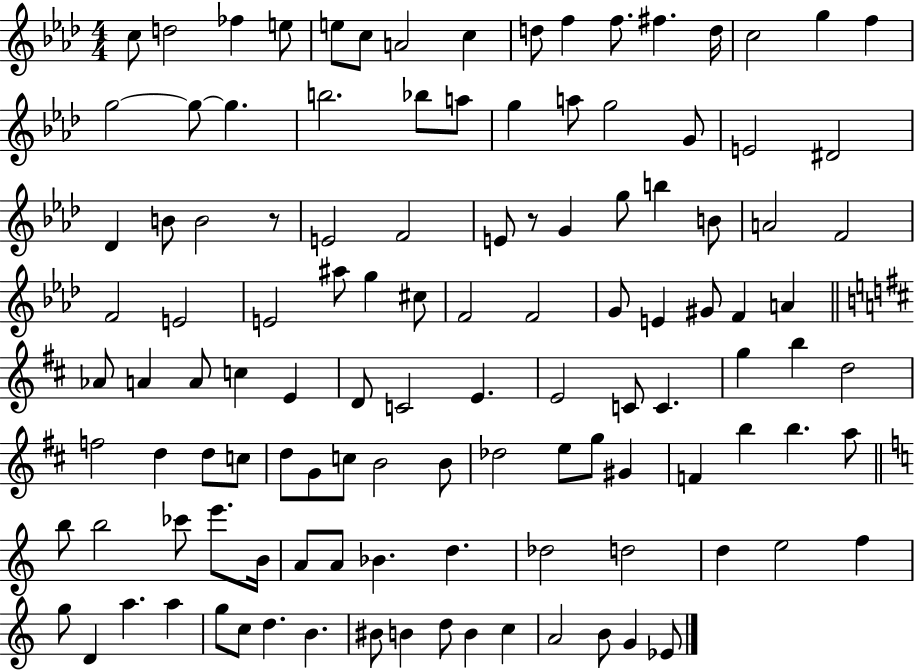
C5/e D5/h Fb5/q E5/e E5/e C5/e A4/h C5/q D5/e F5/q F5/e. F#5/q. D5/s C5/h G5/q F5/q G5/h G5/e G5/q. B5/h. Bb5/e A5/e G5/q A5/e G5/h G4/e E4/h D#4/h Db4/q B4/e B4/h R/e E4/h F4/h E4/e R/e G4/q G5/e B5/q B4/e A4/h F4/h F4/h E4/h E4/h A#5/e G5/q C#5/e F4/h F4/h G4/e E4/q G#4/e F4/q A4/q Ab4/e A4/q A4/e C5/q E4/q D4/e C4/h E4/q. E4/h C4/e C4/q. G5/q B5/q D5/h F5/h D5/q D5/e C5/e D5/e G4/e C5/e B4/h B4/e Db5/h E5/e G5/e G#4/q F4/q B5/q B5/q. A5/e B5/e B5/h Cb6/e E6/e. B4/s A4/e A4/e Bb4/q. D5/q. Db5/h D5/h D5/q E5/h F5/q G5/e D4/q A5/q. A5/q G5/e C5/e D5/q. B4/q. B#4/e B4/q D5/e B4/q C5/q A4/h B4/e G4/q Eb4/e